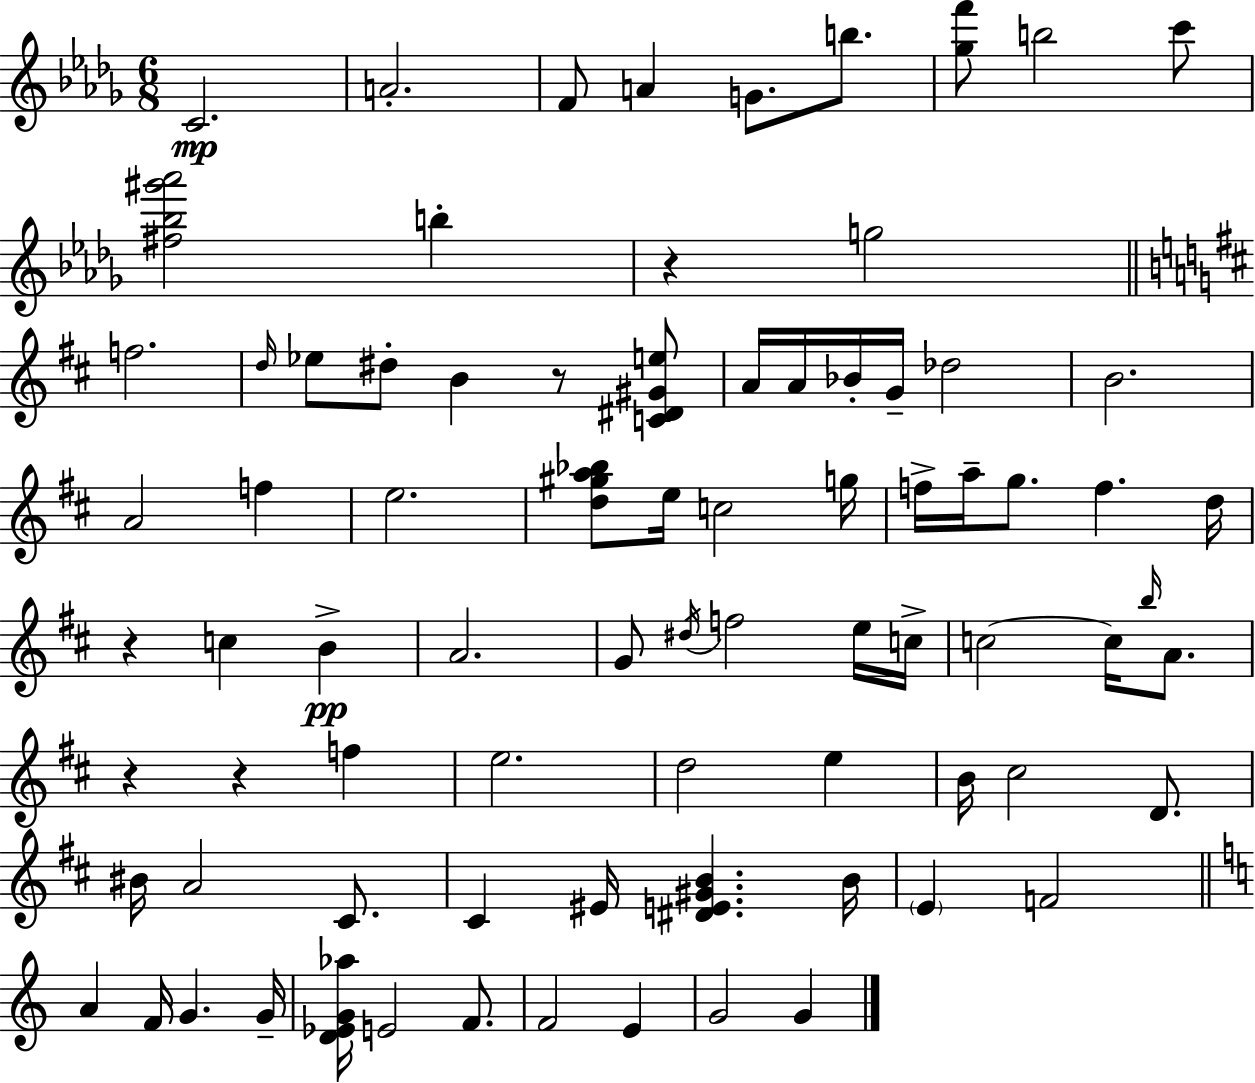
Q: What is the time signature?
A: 6/8